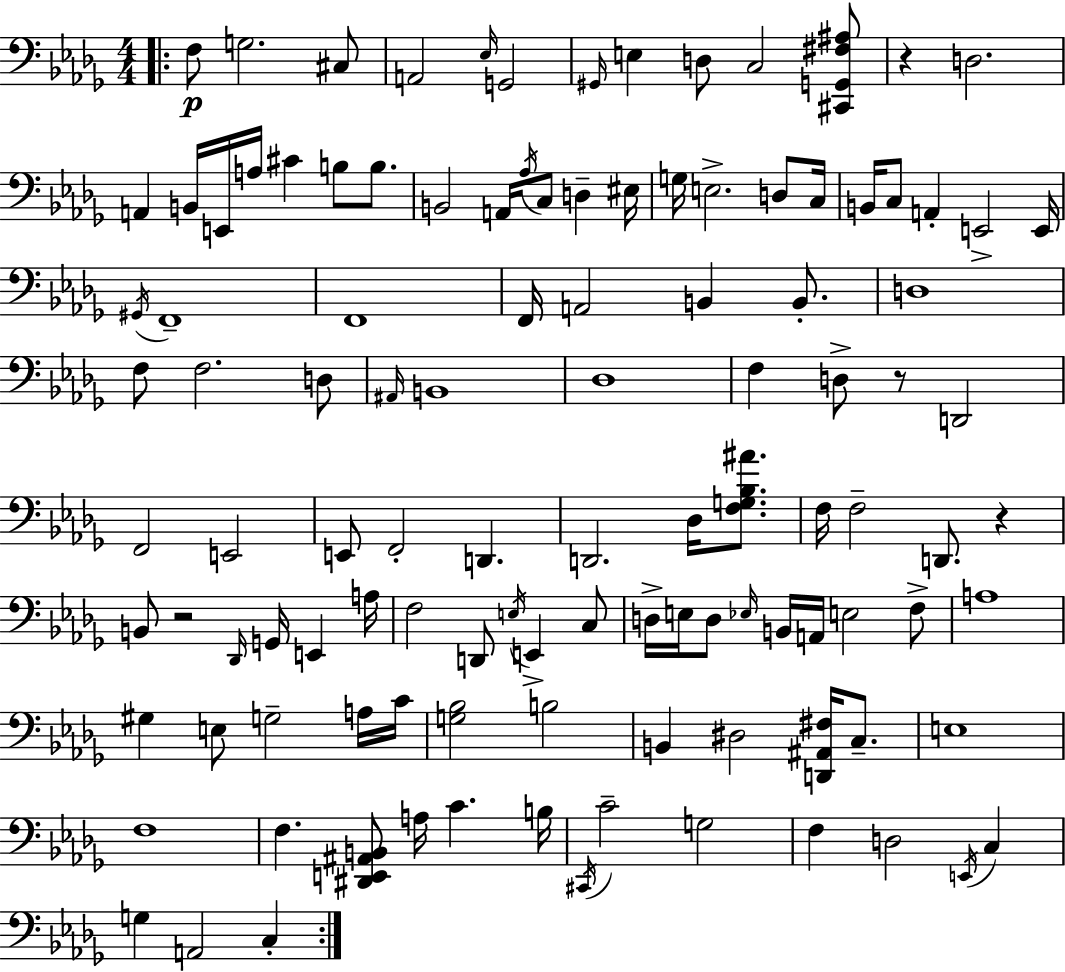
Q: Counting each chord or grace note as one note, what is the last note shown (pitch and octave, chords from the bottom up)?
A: C3